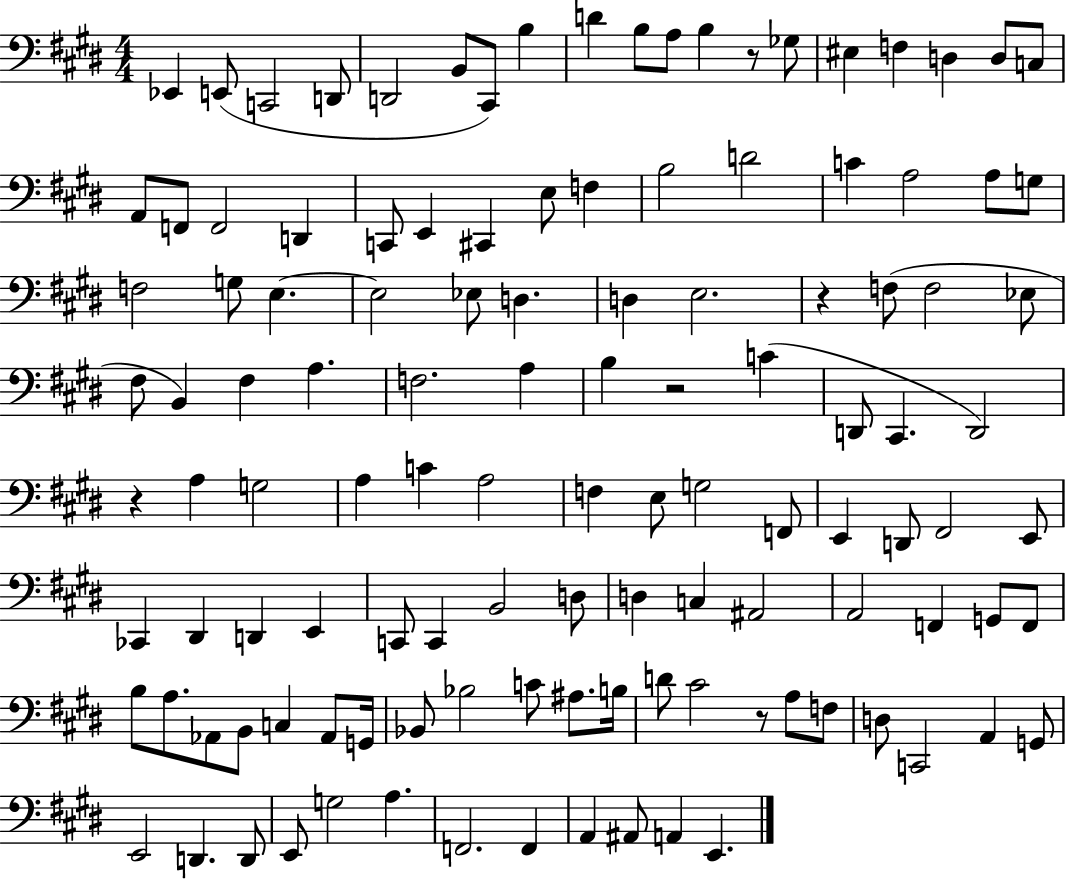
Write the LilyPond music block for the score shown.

{
  \clef bass
  \numericTimeSignature
  \time 4/4
  \key e \major
  ees,4 e,8( c,2 d,8 | d,2 b,8 cis,8) b4 | d'4 b8 a8 b4 r8 ges8 | eis4 f4 d4 d8 c8 | \break a,8 f,8 f,2 d,4 | c,8 e,4 cis,4 e8 f4 | b2 d'2 | c'4 a2 a8 g8 | \break f2 g8 e4.~ | e2 ees8 d4. | d4 e2. | r4 f8( f2 ees8 | \break fis8 b,4) fis4 a4. | f2. a4 | b4 r2 c'4( | d,8 cis,4. d,2) | \break r4 a4 g2 | a4 c'4 a2 | f4 e8 g2 f,8 | e,4 d,8 fis,2 e,8 | \break ces,4 dis,4 d,4 e,4 | c,8 c,4 b,2 d8 | d4 c4 ais,2 | a,2 f,4 g,8 f,8 | \break b8 a8. aes,8 b,8 c4 aes,8 g,16 | bes,8 bes2 c'8 ais8. b16 | d'8 cis'2 r8 a8 f8 | d8 c,2 a,4 g,8 | \break e,2 d,4. d,8 | e,8 g2 a4. | f,2. f,4 | a,4 ais,8 a,4 e,4. | \break \bar "|."
}